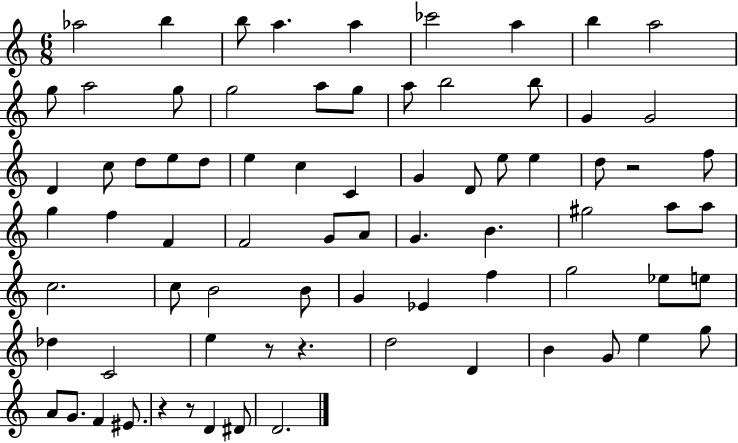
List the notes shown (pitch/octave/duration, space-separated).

Ab5/h B5/q B5/e A5/q. A5/q Cb6/h A5/q B5/q A5/h G5/e A5/h G5/e G5/h A5/e G5/e A5/e B5/h B5/e G4/q G4/h D4/q C5/e D5/e E5/e D5/e E5/q C5/q C4/q G4/q D4/e E5/e E5/q D5/e R/h F5/e G5/q F5/q F4/q F4/h G4/e A4/e G4/q. B4/q. G#5/h A5/e A5/e C5/h. C5/e B4/h B4/e G4/q Eb4/q F5/q G5/h Eb5/e E5/e Db5/q C4/h E5/q R/e R/q. D5/h D4/q B4/q G4/e E5/q G5/e A4/e G4/e. F4/q E#4/e. R/q R/e D4/q D#4/e D4/h.